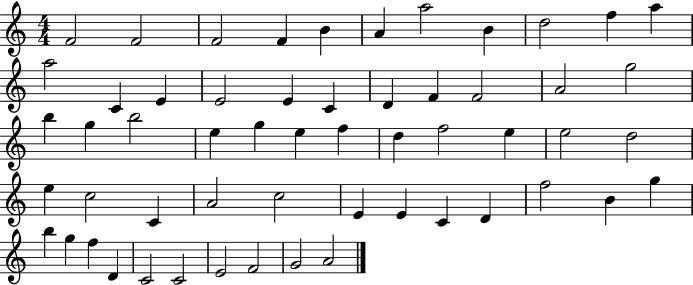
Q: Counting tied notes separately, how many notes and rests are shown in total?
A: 56